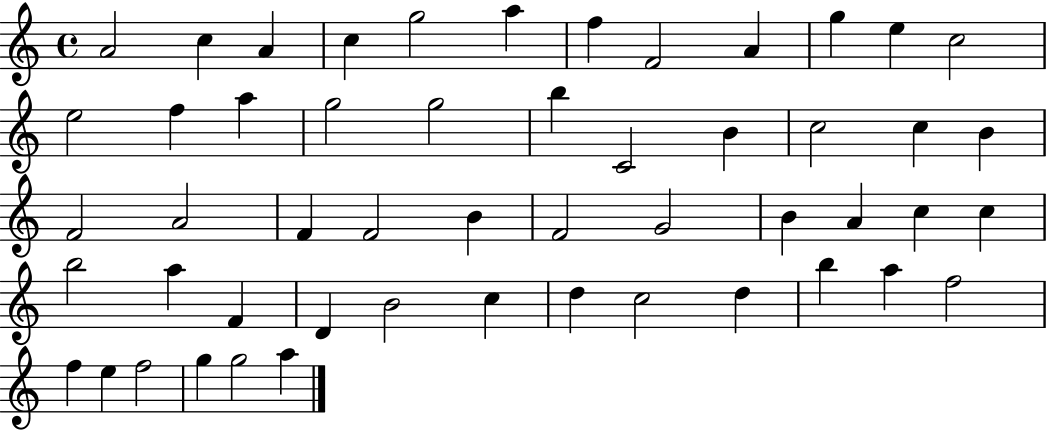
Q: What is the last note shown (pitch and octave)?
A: A5